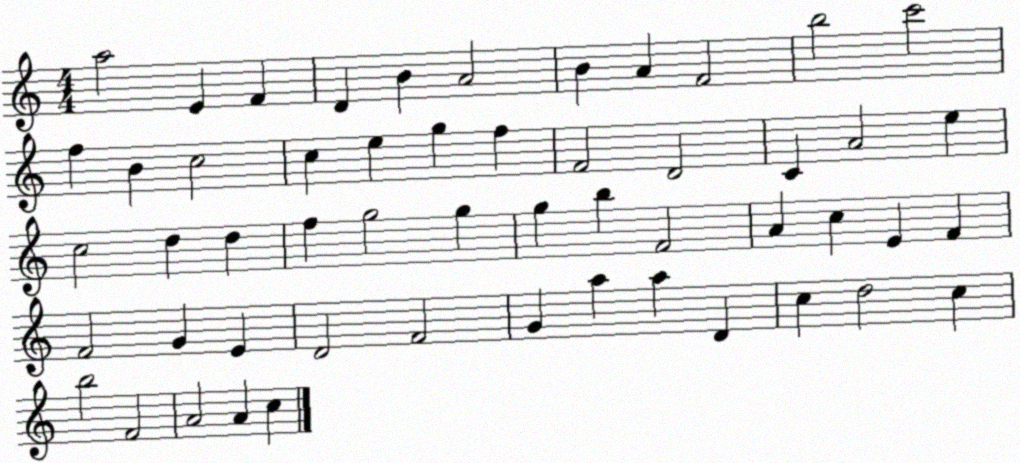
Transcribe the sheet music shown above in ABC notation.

X:1
T:
M:4/4
L:1/8
K:C
a4 E2 F2 | D2 B2 A4 | B2 A2 F4 | b4 c'4 |
f2 B2 c4 | c2 e2 g2 f2 | F4 D4 | C2 A4 e2 |
c4 d2 d2 | f2 g4 g2 | g2 b2 F4 | A2 c2 E2 F2 |
F4 G2 E2 | D4 F4 | G2 a2 a2 D2 | c2 d4 c2 |
b4 F4 | A4 A2 c2 |]